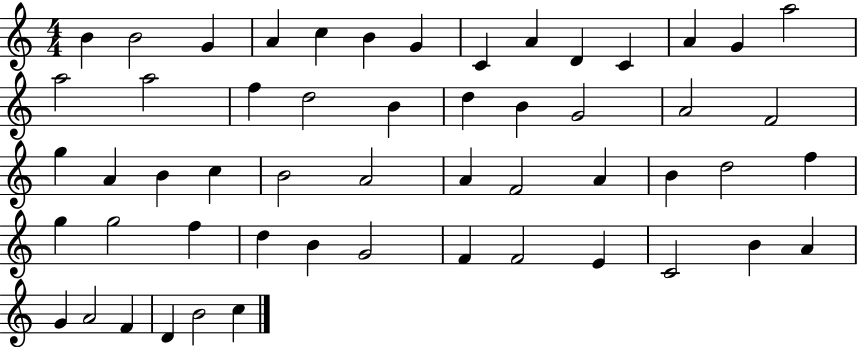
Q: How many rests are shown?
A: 0